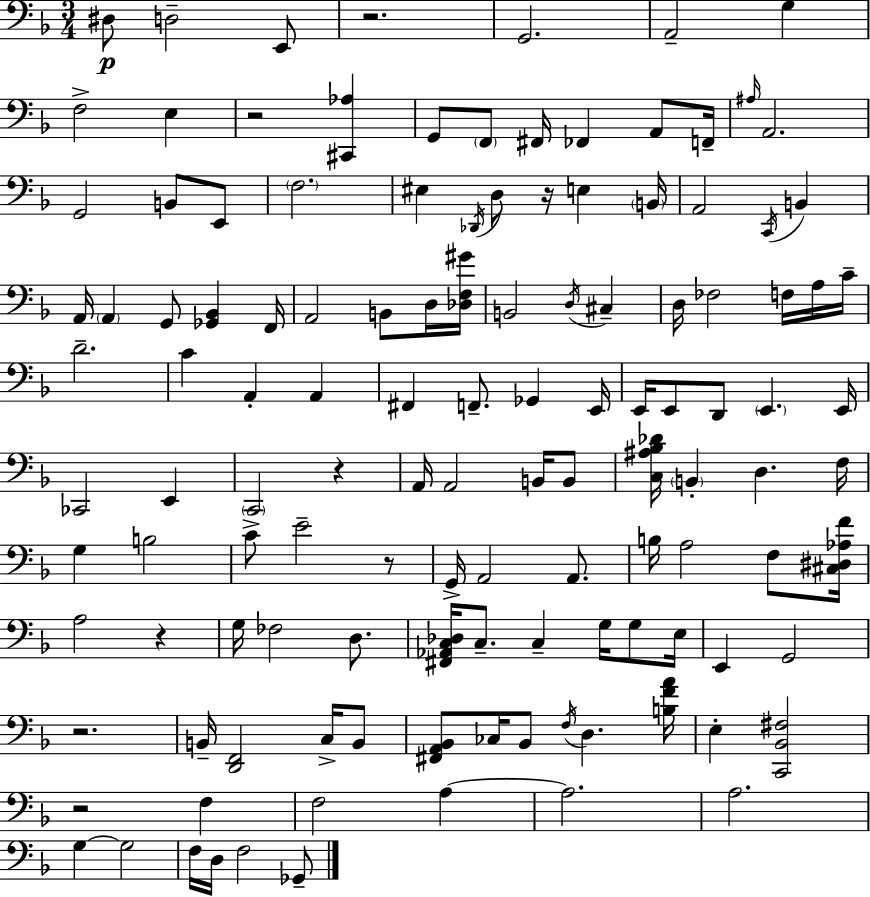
X:1
T:
M:3/4
L:1/8
K:F clef=bass
!p!^D, !tenuto!=D,4 E,, | z6 | G,,6 | !tenuto!A,,4 G,2 |
!accent!F,4 E,2 | z4 [^C,,_A,]2 | G,, F,, ^F,,/2 _F,,2 A,, !tenuto!=F,,/2 | {^A,/2} =A,,6 |
G,,4 =B,, E,, | F,6 | ^E,2 {/_D,,/2} =D, z/2 =E,2 =B,,/2 | A,,4 {/C,,/2} =B,,2 |
A,,/2 A,,2 G,, [_G,,B,,]2 F,,/2 | A,,4 =B,, D,/2 [_D,F,^G]/2 | =B,,4 {/D,/2} !tenuto!^C,2 | D,/2 _F,4 =F,/2 A,/2 !tenuto!C/2 |
!tenuto!D6 | C2 .A,,2 A,,2 | ^F,,2 !tenuto!=F,,3/2 _G,,2 E,,/2 | E,,/2 E,, D,, E,,3 E,,/2 |
_C,,4 E,,2 | C,,4 z2 | A,,/2 A,,4 =B,,/2 =B,, | [C,^A,B,_D]/2 .=B,,2 =D,3 F,/2 |
G,2 =B,4 | !accent!C !tenuto!E4 z | !accent!G,,/2 A,,4 A,,3/2 | =B,/2 A,4 F, [^C,^D,_A,F]/2 |
A,4 z2 | G,/2 _F,4 D,3/2 | [^F,,_A,,C,_D,]/2 !tenuto!C,3/2 !tenuto!C,2 G,/2 G, E,/2 | E,,2 G,,4 |
z6 | !tenuto!=B,,/2 [D,,F,,]4 !accent!C,/2 =B,, | [^F,,A,,B,,] _C,/2 B,, {/=F,/2} D,3 [=B,=FA]/2 | .E,2 [C,,B,,^F,]4 |
z4 F,2 | F,4 A,2- | A,6 | A,6 |
G,2- G,4 | F,/2 D,/2 F,4 !tenuto!_G,, |]